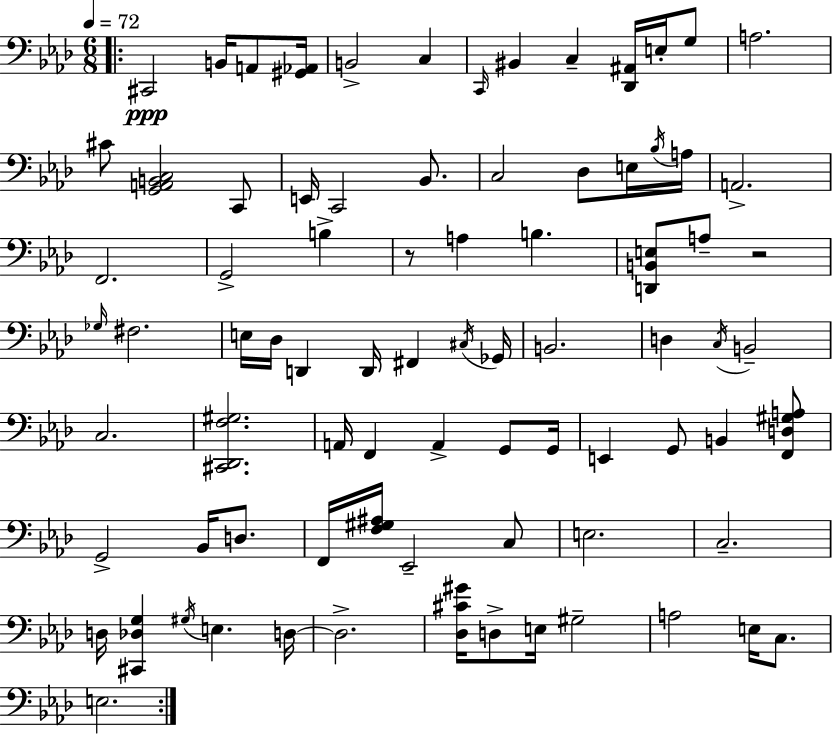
C#2/h B2/s A2/e [G#2,Ab2]/s B2/h C3/q {C2/s} B#2/q C3/q [Db2,A#2]/s E3/s G3/e A3/h. C#4/e [G2,A2,B2,C3]/h C2/e E2/s C2/h Bb2/e. C3/h Db3/e E3/s {Bb3/s} A3/s A2/h. F2/h. G2/h B3/q R/e A3/q B3/q. [D2,B2,E3]/e A3/e R/h {Gb3/s} F#3/h. E3/s Db3/s D2/q D2/s F#2/q {C#3/s} Gb2/s B2/h. D3/q {C3/s} B2/h C3/h. [C#2,Db2,F3,G#3]/h. A2/s F2/q A2/q G2/e G2/s E2/q G2/e B2/q [F2,D3,G#3,A3]/e G2/h Bb2/s D3/e. F2/s [F3,G#3,A#3]/s Eb2/h C3/e E3/h. C3/h. D3/s [C#2,Db3,G3]/q {G#3/s} E3/q. D3/s D3/h. [Db3,C#4,G#4]/s D3/e E3/s G#3/h A3/h E3/s C3/e. E3/h.